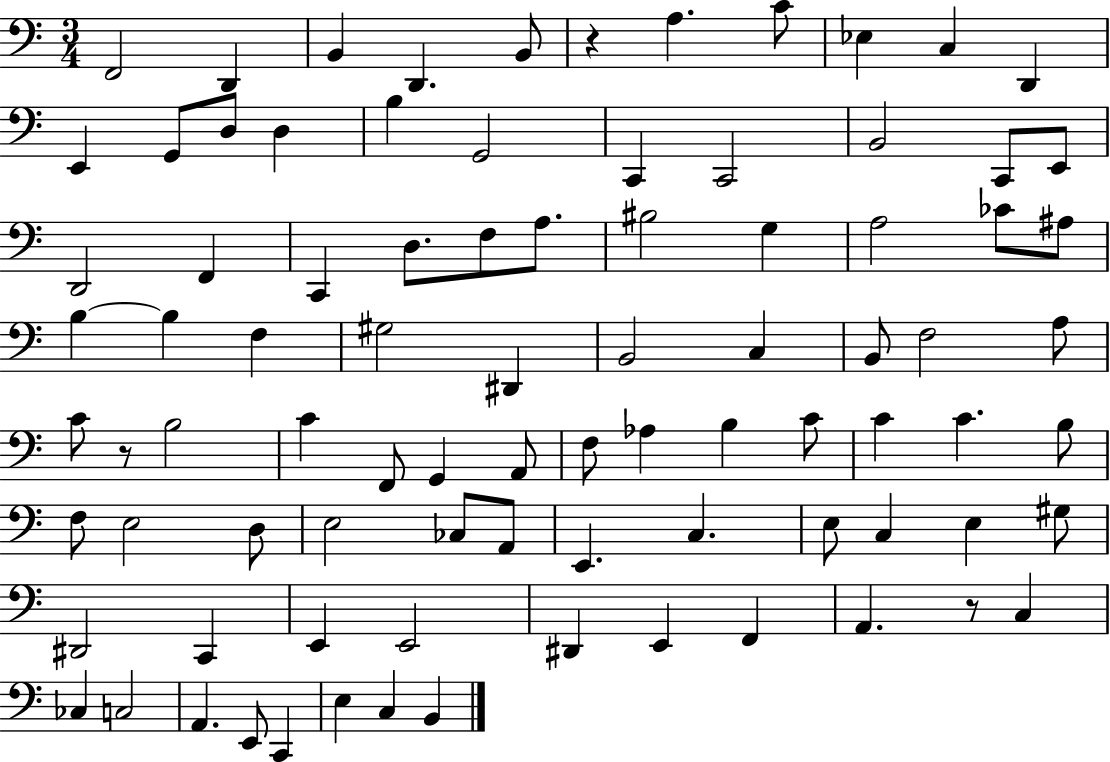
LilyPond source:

{
  \clef bass
  \numericTimeSignature
  \time 3/4
  \key c \major
  f,2 d,4 | b,4 d,4. b,8 | r4 a4. c'8 | ees4 c4 d,4 | \break e,4 g,8 d8 d4 | b4 g,2 | c,4 c,2 | b,2 c,8 e,8 | \break d,2 f,4 | c,4 d8. f8 a8. | bis2 g4 | a2 ces'8 ais8 | \break b4~ b4 f4 | gis2 dis,4 | b,2 c4 | b,8 f2 a8 | \break c'8 r8 b2 | c'4 f,8 g,4 a,8 | f8 aes4 b4 c'8 | c'4 c'4. b8 | \break f8 e2 d8 | e2 ces8 a,8 | e,4. c4. | e8 c4 e4 gis8 | \break dis,2 c,4 | e,4 e,2 | dis,4 e,4 f,4 | a,4. r8 c4 | \break ces4 c2 | a,4. e,8 c,4 | e4 c4 b,4 | \bar "|."
}